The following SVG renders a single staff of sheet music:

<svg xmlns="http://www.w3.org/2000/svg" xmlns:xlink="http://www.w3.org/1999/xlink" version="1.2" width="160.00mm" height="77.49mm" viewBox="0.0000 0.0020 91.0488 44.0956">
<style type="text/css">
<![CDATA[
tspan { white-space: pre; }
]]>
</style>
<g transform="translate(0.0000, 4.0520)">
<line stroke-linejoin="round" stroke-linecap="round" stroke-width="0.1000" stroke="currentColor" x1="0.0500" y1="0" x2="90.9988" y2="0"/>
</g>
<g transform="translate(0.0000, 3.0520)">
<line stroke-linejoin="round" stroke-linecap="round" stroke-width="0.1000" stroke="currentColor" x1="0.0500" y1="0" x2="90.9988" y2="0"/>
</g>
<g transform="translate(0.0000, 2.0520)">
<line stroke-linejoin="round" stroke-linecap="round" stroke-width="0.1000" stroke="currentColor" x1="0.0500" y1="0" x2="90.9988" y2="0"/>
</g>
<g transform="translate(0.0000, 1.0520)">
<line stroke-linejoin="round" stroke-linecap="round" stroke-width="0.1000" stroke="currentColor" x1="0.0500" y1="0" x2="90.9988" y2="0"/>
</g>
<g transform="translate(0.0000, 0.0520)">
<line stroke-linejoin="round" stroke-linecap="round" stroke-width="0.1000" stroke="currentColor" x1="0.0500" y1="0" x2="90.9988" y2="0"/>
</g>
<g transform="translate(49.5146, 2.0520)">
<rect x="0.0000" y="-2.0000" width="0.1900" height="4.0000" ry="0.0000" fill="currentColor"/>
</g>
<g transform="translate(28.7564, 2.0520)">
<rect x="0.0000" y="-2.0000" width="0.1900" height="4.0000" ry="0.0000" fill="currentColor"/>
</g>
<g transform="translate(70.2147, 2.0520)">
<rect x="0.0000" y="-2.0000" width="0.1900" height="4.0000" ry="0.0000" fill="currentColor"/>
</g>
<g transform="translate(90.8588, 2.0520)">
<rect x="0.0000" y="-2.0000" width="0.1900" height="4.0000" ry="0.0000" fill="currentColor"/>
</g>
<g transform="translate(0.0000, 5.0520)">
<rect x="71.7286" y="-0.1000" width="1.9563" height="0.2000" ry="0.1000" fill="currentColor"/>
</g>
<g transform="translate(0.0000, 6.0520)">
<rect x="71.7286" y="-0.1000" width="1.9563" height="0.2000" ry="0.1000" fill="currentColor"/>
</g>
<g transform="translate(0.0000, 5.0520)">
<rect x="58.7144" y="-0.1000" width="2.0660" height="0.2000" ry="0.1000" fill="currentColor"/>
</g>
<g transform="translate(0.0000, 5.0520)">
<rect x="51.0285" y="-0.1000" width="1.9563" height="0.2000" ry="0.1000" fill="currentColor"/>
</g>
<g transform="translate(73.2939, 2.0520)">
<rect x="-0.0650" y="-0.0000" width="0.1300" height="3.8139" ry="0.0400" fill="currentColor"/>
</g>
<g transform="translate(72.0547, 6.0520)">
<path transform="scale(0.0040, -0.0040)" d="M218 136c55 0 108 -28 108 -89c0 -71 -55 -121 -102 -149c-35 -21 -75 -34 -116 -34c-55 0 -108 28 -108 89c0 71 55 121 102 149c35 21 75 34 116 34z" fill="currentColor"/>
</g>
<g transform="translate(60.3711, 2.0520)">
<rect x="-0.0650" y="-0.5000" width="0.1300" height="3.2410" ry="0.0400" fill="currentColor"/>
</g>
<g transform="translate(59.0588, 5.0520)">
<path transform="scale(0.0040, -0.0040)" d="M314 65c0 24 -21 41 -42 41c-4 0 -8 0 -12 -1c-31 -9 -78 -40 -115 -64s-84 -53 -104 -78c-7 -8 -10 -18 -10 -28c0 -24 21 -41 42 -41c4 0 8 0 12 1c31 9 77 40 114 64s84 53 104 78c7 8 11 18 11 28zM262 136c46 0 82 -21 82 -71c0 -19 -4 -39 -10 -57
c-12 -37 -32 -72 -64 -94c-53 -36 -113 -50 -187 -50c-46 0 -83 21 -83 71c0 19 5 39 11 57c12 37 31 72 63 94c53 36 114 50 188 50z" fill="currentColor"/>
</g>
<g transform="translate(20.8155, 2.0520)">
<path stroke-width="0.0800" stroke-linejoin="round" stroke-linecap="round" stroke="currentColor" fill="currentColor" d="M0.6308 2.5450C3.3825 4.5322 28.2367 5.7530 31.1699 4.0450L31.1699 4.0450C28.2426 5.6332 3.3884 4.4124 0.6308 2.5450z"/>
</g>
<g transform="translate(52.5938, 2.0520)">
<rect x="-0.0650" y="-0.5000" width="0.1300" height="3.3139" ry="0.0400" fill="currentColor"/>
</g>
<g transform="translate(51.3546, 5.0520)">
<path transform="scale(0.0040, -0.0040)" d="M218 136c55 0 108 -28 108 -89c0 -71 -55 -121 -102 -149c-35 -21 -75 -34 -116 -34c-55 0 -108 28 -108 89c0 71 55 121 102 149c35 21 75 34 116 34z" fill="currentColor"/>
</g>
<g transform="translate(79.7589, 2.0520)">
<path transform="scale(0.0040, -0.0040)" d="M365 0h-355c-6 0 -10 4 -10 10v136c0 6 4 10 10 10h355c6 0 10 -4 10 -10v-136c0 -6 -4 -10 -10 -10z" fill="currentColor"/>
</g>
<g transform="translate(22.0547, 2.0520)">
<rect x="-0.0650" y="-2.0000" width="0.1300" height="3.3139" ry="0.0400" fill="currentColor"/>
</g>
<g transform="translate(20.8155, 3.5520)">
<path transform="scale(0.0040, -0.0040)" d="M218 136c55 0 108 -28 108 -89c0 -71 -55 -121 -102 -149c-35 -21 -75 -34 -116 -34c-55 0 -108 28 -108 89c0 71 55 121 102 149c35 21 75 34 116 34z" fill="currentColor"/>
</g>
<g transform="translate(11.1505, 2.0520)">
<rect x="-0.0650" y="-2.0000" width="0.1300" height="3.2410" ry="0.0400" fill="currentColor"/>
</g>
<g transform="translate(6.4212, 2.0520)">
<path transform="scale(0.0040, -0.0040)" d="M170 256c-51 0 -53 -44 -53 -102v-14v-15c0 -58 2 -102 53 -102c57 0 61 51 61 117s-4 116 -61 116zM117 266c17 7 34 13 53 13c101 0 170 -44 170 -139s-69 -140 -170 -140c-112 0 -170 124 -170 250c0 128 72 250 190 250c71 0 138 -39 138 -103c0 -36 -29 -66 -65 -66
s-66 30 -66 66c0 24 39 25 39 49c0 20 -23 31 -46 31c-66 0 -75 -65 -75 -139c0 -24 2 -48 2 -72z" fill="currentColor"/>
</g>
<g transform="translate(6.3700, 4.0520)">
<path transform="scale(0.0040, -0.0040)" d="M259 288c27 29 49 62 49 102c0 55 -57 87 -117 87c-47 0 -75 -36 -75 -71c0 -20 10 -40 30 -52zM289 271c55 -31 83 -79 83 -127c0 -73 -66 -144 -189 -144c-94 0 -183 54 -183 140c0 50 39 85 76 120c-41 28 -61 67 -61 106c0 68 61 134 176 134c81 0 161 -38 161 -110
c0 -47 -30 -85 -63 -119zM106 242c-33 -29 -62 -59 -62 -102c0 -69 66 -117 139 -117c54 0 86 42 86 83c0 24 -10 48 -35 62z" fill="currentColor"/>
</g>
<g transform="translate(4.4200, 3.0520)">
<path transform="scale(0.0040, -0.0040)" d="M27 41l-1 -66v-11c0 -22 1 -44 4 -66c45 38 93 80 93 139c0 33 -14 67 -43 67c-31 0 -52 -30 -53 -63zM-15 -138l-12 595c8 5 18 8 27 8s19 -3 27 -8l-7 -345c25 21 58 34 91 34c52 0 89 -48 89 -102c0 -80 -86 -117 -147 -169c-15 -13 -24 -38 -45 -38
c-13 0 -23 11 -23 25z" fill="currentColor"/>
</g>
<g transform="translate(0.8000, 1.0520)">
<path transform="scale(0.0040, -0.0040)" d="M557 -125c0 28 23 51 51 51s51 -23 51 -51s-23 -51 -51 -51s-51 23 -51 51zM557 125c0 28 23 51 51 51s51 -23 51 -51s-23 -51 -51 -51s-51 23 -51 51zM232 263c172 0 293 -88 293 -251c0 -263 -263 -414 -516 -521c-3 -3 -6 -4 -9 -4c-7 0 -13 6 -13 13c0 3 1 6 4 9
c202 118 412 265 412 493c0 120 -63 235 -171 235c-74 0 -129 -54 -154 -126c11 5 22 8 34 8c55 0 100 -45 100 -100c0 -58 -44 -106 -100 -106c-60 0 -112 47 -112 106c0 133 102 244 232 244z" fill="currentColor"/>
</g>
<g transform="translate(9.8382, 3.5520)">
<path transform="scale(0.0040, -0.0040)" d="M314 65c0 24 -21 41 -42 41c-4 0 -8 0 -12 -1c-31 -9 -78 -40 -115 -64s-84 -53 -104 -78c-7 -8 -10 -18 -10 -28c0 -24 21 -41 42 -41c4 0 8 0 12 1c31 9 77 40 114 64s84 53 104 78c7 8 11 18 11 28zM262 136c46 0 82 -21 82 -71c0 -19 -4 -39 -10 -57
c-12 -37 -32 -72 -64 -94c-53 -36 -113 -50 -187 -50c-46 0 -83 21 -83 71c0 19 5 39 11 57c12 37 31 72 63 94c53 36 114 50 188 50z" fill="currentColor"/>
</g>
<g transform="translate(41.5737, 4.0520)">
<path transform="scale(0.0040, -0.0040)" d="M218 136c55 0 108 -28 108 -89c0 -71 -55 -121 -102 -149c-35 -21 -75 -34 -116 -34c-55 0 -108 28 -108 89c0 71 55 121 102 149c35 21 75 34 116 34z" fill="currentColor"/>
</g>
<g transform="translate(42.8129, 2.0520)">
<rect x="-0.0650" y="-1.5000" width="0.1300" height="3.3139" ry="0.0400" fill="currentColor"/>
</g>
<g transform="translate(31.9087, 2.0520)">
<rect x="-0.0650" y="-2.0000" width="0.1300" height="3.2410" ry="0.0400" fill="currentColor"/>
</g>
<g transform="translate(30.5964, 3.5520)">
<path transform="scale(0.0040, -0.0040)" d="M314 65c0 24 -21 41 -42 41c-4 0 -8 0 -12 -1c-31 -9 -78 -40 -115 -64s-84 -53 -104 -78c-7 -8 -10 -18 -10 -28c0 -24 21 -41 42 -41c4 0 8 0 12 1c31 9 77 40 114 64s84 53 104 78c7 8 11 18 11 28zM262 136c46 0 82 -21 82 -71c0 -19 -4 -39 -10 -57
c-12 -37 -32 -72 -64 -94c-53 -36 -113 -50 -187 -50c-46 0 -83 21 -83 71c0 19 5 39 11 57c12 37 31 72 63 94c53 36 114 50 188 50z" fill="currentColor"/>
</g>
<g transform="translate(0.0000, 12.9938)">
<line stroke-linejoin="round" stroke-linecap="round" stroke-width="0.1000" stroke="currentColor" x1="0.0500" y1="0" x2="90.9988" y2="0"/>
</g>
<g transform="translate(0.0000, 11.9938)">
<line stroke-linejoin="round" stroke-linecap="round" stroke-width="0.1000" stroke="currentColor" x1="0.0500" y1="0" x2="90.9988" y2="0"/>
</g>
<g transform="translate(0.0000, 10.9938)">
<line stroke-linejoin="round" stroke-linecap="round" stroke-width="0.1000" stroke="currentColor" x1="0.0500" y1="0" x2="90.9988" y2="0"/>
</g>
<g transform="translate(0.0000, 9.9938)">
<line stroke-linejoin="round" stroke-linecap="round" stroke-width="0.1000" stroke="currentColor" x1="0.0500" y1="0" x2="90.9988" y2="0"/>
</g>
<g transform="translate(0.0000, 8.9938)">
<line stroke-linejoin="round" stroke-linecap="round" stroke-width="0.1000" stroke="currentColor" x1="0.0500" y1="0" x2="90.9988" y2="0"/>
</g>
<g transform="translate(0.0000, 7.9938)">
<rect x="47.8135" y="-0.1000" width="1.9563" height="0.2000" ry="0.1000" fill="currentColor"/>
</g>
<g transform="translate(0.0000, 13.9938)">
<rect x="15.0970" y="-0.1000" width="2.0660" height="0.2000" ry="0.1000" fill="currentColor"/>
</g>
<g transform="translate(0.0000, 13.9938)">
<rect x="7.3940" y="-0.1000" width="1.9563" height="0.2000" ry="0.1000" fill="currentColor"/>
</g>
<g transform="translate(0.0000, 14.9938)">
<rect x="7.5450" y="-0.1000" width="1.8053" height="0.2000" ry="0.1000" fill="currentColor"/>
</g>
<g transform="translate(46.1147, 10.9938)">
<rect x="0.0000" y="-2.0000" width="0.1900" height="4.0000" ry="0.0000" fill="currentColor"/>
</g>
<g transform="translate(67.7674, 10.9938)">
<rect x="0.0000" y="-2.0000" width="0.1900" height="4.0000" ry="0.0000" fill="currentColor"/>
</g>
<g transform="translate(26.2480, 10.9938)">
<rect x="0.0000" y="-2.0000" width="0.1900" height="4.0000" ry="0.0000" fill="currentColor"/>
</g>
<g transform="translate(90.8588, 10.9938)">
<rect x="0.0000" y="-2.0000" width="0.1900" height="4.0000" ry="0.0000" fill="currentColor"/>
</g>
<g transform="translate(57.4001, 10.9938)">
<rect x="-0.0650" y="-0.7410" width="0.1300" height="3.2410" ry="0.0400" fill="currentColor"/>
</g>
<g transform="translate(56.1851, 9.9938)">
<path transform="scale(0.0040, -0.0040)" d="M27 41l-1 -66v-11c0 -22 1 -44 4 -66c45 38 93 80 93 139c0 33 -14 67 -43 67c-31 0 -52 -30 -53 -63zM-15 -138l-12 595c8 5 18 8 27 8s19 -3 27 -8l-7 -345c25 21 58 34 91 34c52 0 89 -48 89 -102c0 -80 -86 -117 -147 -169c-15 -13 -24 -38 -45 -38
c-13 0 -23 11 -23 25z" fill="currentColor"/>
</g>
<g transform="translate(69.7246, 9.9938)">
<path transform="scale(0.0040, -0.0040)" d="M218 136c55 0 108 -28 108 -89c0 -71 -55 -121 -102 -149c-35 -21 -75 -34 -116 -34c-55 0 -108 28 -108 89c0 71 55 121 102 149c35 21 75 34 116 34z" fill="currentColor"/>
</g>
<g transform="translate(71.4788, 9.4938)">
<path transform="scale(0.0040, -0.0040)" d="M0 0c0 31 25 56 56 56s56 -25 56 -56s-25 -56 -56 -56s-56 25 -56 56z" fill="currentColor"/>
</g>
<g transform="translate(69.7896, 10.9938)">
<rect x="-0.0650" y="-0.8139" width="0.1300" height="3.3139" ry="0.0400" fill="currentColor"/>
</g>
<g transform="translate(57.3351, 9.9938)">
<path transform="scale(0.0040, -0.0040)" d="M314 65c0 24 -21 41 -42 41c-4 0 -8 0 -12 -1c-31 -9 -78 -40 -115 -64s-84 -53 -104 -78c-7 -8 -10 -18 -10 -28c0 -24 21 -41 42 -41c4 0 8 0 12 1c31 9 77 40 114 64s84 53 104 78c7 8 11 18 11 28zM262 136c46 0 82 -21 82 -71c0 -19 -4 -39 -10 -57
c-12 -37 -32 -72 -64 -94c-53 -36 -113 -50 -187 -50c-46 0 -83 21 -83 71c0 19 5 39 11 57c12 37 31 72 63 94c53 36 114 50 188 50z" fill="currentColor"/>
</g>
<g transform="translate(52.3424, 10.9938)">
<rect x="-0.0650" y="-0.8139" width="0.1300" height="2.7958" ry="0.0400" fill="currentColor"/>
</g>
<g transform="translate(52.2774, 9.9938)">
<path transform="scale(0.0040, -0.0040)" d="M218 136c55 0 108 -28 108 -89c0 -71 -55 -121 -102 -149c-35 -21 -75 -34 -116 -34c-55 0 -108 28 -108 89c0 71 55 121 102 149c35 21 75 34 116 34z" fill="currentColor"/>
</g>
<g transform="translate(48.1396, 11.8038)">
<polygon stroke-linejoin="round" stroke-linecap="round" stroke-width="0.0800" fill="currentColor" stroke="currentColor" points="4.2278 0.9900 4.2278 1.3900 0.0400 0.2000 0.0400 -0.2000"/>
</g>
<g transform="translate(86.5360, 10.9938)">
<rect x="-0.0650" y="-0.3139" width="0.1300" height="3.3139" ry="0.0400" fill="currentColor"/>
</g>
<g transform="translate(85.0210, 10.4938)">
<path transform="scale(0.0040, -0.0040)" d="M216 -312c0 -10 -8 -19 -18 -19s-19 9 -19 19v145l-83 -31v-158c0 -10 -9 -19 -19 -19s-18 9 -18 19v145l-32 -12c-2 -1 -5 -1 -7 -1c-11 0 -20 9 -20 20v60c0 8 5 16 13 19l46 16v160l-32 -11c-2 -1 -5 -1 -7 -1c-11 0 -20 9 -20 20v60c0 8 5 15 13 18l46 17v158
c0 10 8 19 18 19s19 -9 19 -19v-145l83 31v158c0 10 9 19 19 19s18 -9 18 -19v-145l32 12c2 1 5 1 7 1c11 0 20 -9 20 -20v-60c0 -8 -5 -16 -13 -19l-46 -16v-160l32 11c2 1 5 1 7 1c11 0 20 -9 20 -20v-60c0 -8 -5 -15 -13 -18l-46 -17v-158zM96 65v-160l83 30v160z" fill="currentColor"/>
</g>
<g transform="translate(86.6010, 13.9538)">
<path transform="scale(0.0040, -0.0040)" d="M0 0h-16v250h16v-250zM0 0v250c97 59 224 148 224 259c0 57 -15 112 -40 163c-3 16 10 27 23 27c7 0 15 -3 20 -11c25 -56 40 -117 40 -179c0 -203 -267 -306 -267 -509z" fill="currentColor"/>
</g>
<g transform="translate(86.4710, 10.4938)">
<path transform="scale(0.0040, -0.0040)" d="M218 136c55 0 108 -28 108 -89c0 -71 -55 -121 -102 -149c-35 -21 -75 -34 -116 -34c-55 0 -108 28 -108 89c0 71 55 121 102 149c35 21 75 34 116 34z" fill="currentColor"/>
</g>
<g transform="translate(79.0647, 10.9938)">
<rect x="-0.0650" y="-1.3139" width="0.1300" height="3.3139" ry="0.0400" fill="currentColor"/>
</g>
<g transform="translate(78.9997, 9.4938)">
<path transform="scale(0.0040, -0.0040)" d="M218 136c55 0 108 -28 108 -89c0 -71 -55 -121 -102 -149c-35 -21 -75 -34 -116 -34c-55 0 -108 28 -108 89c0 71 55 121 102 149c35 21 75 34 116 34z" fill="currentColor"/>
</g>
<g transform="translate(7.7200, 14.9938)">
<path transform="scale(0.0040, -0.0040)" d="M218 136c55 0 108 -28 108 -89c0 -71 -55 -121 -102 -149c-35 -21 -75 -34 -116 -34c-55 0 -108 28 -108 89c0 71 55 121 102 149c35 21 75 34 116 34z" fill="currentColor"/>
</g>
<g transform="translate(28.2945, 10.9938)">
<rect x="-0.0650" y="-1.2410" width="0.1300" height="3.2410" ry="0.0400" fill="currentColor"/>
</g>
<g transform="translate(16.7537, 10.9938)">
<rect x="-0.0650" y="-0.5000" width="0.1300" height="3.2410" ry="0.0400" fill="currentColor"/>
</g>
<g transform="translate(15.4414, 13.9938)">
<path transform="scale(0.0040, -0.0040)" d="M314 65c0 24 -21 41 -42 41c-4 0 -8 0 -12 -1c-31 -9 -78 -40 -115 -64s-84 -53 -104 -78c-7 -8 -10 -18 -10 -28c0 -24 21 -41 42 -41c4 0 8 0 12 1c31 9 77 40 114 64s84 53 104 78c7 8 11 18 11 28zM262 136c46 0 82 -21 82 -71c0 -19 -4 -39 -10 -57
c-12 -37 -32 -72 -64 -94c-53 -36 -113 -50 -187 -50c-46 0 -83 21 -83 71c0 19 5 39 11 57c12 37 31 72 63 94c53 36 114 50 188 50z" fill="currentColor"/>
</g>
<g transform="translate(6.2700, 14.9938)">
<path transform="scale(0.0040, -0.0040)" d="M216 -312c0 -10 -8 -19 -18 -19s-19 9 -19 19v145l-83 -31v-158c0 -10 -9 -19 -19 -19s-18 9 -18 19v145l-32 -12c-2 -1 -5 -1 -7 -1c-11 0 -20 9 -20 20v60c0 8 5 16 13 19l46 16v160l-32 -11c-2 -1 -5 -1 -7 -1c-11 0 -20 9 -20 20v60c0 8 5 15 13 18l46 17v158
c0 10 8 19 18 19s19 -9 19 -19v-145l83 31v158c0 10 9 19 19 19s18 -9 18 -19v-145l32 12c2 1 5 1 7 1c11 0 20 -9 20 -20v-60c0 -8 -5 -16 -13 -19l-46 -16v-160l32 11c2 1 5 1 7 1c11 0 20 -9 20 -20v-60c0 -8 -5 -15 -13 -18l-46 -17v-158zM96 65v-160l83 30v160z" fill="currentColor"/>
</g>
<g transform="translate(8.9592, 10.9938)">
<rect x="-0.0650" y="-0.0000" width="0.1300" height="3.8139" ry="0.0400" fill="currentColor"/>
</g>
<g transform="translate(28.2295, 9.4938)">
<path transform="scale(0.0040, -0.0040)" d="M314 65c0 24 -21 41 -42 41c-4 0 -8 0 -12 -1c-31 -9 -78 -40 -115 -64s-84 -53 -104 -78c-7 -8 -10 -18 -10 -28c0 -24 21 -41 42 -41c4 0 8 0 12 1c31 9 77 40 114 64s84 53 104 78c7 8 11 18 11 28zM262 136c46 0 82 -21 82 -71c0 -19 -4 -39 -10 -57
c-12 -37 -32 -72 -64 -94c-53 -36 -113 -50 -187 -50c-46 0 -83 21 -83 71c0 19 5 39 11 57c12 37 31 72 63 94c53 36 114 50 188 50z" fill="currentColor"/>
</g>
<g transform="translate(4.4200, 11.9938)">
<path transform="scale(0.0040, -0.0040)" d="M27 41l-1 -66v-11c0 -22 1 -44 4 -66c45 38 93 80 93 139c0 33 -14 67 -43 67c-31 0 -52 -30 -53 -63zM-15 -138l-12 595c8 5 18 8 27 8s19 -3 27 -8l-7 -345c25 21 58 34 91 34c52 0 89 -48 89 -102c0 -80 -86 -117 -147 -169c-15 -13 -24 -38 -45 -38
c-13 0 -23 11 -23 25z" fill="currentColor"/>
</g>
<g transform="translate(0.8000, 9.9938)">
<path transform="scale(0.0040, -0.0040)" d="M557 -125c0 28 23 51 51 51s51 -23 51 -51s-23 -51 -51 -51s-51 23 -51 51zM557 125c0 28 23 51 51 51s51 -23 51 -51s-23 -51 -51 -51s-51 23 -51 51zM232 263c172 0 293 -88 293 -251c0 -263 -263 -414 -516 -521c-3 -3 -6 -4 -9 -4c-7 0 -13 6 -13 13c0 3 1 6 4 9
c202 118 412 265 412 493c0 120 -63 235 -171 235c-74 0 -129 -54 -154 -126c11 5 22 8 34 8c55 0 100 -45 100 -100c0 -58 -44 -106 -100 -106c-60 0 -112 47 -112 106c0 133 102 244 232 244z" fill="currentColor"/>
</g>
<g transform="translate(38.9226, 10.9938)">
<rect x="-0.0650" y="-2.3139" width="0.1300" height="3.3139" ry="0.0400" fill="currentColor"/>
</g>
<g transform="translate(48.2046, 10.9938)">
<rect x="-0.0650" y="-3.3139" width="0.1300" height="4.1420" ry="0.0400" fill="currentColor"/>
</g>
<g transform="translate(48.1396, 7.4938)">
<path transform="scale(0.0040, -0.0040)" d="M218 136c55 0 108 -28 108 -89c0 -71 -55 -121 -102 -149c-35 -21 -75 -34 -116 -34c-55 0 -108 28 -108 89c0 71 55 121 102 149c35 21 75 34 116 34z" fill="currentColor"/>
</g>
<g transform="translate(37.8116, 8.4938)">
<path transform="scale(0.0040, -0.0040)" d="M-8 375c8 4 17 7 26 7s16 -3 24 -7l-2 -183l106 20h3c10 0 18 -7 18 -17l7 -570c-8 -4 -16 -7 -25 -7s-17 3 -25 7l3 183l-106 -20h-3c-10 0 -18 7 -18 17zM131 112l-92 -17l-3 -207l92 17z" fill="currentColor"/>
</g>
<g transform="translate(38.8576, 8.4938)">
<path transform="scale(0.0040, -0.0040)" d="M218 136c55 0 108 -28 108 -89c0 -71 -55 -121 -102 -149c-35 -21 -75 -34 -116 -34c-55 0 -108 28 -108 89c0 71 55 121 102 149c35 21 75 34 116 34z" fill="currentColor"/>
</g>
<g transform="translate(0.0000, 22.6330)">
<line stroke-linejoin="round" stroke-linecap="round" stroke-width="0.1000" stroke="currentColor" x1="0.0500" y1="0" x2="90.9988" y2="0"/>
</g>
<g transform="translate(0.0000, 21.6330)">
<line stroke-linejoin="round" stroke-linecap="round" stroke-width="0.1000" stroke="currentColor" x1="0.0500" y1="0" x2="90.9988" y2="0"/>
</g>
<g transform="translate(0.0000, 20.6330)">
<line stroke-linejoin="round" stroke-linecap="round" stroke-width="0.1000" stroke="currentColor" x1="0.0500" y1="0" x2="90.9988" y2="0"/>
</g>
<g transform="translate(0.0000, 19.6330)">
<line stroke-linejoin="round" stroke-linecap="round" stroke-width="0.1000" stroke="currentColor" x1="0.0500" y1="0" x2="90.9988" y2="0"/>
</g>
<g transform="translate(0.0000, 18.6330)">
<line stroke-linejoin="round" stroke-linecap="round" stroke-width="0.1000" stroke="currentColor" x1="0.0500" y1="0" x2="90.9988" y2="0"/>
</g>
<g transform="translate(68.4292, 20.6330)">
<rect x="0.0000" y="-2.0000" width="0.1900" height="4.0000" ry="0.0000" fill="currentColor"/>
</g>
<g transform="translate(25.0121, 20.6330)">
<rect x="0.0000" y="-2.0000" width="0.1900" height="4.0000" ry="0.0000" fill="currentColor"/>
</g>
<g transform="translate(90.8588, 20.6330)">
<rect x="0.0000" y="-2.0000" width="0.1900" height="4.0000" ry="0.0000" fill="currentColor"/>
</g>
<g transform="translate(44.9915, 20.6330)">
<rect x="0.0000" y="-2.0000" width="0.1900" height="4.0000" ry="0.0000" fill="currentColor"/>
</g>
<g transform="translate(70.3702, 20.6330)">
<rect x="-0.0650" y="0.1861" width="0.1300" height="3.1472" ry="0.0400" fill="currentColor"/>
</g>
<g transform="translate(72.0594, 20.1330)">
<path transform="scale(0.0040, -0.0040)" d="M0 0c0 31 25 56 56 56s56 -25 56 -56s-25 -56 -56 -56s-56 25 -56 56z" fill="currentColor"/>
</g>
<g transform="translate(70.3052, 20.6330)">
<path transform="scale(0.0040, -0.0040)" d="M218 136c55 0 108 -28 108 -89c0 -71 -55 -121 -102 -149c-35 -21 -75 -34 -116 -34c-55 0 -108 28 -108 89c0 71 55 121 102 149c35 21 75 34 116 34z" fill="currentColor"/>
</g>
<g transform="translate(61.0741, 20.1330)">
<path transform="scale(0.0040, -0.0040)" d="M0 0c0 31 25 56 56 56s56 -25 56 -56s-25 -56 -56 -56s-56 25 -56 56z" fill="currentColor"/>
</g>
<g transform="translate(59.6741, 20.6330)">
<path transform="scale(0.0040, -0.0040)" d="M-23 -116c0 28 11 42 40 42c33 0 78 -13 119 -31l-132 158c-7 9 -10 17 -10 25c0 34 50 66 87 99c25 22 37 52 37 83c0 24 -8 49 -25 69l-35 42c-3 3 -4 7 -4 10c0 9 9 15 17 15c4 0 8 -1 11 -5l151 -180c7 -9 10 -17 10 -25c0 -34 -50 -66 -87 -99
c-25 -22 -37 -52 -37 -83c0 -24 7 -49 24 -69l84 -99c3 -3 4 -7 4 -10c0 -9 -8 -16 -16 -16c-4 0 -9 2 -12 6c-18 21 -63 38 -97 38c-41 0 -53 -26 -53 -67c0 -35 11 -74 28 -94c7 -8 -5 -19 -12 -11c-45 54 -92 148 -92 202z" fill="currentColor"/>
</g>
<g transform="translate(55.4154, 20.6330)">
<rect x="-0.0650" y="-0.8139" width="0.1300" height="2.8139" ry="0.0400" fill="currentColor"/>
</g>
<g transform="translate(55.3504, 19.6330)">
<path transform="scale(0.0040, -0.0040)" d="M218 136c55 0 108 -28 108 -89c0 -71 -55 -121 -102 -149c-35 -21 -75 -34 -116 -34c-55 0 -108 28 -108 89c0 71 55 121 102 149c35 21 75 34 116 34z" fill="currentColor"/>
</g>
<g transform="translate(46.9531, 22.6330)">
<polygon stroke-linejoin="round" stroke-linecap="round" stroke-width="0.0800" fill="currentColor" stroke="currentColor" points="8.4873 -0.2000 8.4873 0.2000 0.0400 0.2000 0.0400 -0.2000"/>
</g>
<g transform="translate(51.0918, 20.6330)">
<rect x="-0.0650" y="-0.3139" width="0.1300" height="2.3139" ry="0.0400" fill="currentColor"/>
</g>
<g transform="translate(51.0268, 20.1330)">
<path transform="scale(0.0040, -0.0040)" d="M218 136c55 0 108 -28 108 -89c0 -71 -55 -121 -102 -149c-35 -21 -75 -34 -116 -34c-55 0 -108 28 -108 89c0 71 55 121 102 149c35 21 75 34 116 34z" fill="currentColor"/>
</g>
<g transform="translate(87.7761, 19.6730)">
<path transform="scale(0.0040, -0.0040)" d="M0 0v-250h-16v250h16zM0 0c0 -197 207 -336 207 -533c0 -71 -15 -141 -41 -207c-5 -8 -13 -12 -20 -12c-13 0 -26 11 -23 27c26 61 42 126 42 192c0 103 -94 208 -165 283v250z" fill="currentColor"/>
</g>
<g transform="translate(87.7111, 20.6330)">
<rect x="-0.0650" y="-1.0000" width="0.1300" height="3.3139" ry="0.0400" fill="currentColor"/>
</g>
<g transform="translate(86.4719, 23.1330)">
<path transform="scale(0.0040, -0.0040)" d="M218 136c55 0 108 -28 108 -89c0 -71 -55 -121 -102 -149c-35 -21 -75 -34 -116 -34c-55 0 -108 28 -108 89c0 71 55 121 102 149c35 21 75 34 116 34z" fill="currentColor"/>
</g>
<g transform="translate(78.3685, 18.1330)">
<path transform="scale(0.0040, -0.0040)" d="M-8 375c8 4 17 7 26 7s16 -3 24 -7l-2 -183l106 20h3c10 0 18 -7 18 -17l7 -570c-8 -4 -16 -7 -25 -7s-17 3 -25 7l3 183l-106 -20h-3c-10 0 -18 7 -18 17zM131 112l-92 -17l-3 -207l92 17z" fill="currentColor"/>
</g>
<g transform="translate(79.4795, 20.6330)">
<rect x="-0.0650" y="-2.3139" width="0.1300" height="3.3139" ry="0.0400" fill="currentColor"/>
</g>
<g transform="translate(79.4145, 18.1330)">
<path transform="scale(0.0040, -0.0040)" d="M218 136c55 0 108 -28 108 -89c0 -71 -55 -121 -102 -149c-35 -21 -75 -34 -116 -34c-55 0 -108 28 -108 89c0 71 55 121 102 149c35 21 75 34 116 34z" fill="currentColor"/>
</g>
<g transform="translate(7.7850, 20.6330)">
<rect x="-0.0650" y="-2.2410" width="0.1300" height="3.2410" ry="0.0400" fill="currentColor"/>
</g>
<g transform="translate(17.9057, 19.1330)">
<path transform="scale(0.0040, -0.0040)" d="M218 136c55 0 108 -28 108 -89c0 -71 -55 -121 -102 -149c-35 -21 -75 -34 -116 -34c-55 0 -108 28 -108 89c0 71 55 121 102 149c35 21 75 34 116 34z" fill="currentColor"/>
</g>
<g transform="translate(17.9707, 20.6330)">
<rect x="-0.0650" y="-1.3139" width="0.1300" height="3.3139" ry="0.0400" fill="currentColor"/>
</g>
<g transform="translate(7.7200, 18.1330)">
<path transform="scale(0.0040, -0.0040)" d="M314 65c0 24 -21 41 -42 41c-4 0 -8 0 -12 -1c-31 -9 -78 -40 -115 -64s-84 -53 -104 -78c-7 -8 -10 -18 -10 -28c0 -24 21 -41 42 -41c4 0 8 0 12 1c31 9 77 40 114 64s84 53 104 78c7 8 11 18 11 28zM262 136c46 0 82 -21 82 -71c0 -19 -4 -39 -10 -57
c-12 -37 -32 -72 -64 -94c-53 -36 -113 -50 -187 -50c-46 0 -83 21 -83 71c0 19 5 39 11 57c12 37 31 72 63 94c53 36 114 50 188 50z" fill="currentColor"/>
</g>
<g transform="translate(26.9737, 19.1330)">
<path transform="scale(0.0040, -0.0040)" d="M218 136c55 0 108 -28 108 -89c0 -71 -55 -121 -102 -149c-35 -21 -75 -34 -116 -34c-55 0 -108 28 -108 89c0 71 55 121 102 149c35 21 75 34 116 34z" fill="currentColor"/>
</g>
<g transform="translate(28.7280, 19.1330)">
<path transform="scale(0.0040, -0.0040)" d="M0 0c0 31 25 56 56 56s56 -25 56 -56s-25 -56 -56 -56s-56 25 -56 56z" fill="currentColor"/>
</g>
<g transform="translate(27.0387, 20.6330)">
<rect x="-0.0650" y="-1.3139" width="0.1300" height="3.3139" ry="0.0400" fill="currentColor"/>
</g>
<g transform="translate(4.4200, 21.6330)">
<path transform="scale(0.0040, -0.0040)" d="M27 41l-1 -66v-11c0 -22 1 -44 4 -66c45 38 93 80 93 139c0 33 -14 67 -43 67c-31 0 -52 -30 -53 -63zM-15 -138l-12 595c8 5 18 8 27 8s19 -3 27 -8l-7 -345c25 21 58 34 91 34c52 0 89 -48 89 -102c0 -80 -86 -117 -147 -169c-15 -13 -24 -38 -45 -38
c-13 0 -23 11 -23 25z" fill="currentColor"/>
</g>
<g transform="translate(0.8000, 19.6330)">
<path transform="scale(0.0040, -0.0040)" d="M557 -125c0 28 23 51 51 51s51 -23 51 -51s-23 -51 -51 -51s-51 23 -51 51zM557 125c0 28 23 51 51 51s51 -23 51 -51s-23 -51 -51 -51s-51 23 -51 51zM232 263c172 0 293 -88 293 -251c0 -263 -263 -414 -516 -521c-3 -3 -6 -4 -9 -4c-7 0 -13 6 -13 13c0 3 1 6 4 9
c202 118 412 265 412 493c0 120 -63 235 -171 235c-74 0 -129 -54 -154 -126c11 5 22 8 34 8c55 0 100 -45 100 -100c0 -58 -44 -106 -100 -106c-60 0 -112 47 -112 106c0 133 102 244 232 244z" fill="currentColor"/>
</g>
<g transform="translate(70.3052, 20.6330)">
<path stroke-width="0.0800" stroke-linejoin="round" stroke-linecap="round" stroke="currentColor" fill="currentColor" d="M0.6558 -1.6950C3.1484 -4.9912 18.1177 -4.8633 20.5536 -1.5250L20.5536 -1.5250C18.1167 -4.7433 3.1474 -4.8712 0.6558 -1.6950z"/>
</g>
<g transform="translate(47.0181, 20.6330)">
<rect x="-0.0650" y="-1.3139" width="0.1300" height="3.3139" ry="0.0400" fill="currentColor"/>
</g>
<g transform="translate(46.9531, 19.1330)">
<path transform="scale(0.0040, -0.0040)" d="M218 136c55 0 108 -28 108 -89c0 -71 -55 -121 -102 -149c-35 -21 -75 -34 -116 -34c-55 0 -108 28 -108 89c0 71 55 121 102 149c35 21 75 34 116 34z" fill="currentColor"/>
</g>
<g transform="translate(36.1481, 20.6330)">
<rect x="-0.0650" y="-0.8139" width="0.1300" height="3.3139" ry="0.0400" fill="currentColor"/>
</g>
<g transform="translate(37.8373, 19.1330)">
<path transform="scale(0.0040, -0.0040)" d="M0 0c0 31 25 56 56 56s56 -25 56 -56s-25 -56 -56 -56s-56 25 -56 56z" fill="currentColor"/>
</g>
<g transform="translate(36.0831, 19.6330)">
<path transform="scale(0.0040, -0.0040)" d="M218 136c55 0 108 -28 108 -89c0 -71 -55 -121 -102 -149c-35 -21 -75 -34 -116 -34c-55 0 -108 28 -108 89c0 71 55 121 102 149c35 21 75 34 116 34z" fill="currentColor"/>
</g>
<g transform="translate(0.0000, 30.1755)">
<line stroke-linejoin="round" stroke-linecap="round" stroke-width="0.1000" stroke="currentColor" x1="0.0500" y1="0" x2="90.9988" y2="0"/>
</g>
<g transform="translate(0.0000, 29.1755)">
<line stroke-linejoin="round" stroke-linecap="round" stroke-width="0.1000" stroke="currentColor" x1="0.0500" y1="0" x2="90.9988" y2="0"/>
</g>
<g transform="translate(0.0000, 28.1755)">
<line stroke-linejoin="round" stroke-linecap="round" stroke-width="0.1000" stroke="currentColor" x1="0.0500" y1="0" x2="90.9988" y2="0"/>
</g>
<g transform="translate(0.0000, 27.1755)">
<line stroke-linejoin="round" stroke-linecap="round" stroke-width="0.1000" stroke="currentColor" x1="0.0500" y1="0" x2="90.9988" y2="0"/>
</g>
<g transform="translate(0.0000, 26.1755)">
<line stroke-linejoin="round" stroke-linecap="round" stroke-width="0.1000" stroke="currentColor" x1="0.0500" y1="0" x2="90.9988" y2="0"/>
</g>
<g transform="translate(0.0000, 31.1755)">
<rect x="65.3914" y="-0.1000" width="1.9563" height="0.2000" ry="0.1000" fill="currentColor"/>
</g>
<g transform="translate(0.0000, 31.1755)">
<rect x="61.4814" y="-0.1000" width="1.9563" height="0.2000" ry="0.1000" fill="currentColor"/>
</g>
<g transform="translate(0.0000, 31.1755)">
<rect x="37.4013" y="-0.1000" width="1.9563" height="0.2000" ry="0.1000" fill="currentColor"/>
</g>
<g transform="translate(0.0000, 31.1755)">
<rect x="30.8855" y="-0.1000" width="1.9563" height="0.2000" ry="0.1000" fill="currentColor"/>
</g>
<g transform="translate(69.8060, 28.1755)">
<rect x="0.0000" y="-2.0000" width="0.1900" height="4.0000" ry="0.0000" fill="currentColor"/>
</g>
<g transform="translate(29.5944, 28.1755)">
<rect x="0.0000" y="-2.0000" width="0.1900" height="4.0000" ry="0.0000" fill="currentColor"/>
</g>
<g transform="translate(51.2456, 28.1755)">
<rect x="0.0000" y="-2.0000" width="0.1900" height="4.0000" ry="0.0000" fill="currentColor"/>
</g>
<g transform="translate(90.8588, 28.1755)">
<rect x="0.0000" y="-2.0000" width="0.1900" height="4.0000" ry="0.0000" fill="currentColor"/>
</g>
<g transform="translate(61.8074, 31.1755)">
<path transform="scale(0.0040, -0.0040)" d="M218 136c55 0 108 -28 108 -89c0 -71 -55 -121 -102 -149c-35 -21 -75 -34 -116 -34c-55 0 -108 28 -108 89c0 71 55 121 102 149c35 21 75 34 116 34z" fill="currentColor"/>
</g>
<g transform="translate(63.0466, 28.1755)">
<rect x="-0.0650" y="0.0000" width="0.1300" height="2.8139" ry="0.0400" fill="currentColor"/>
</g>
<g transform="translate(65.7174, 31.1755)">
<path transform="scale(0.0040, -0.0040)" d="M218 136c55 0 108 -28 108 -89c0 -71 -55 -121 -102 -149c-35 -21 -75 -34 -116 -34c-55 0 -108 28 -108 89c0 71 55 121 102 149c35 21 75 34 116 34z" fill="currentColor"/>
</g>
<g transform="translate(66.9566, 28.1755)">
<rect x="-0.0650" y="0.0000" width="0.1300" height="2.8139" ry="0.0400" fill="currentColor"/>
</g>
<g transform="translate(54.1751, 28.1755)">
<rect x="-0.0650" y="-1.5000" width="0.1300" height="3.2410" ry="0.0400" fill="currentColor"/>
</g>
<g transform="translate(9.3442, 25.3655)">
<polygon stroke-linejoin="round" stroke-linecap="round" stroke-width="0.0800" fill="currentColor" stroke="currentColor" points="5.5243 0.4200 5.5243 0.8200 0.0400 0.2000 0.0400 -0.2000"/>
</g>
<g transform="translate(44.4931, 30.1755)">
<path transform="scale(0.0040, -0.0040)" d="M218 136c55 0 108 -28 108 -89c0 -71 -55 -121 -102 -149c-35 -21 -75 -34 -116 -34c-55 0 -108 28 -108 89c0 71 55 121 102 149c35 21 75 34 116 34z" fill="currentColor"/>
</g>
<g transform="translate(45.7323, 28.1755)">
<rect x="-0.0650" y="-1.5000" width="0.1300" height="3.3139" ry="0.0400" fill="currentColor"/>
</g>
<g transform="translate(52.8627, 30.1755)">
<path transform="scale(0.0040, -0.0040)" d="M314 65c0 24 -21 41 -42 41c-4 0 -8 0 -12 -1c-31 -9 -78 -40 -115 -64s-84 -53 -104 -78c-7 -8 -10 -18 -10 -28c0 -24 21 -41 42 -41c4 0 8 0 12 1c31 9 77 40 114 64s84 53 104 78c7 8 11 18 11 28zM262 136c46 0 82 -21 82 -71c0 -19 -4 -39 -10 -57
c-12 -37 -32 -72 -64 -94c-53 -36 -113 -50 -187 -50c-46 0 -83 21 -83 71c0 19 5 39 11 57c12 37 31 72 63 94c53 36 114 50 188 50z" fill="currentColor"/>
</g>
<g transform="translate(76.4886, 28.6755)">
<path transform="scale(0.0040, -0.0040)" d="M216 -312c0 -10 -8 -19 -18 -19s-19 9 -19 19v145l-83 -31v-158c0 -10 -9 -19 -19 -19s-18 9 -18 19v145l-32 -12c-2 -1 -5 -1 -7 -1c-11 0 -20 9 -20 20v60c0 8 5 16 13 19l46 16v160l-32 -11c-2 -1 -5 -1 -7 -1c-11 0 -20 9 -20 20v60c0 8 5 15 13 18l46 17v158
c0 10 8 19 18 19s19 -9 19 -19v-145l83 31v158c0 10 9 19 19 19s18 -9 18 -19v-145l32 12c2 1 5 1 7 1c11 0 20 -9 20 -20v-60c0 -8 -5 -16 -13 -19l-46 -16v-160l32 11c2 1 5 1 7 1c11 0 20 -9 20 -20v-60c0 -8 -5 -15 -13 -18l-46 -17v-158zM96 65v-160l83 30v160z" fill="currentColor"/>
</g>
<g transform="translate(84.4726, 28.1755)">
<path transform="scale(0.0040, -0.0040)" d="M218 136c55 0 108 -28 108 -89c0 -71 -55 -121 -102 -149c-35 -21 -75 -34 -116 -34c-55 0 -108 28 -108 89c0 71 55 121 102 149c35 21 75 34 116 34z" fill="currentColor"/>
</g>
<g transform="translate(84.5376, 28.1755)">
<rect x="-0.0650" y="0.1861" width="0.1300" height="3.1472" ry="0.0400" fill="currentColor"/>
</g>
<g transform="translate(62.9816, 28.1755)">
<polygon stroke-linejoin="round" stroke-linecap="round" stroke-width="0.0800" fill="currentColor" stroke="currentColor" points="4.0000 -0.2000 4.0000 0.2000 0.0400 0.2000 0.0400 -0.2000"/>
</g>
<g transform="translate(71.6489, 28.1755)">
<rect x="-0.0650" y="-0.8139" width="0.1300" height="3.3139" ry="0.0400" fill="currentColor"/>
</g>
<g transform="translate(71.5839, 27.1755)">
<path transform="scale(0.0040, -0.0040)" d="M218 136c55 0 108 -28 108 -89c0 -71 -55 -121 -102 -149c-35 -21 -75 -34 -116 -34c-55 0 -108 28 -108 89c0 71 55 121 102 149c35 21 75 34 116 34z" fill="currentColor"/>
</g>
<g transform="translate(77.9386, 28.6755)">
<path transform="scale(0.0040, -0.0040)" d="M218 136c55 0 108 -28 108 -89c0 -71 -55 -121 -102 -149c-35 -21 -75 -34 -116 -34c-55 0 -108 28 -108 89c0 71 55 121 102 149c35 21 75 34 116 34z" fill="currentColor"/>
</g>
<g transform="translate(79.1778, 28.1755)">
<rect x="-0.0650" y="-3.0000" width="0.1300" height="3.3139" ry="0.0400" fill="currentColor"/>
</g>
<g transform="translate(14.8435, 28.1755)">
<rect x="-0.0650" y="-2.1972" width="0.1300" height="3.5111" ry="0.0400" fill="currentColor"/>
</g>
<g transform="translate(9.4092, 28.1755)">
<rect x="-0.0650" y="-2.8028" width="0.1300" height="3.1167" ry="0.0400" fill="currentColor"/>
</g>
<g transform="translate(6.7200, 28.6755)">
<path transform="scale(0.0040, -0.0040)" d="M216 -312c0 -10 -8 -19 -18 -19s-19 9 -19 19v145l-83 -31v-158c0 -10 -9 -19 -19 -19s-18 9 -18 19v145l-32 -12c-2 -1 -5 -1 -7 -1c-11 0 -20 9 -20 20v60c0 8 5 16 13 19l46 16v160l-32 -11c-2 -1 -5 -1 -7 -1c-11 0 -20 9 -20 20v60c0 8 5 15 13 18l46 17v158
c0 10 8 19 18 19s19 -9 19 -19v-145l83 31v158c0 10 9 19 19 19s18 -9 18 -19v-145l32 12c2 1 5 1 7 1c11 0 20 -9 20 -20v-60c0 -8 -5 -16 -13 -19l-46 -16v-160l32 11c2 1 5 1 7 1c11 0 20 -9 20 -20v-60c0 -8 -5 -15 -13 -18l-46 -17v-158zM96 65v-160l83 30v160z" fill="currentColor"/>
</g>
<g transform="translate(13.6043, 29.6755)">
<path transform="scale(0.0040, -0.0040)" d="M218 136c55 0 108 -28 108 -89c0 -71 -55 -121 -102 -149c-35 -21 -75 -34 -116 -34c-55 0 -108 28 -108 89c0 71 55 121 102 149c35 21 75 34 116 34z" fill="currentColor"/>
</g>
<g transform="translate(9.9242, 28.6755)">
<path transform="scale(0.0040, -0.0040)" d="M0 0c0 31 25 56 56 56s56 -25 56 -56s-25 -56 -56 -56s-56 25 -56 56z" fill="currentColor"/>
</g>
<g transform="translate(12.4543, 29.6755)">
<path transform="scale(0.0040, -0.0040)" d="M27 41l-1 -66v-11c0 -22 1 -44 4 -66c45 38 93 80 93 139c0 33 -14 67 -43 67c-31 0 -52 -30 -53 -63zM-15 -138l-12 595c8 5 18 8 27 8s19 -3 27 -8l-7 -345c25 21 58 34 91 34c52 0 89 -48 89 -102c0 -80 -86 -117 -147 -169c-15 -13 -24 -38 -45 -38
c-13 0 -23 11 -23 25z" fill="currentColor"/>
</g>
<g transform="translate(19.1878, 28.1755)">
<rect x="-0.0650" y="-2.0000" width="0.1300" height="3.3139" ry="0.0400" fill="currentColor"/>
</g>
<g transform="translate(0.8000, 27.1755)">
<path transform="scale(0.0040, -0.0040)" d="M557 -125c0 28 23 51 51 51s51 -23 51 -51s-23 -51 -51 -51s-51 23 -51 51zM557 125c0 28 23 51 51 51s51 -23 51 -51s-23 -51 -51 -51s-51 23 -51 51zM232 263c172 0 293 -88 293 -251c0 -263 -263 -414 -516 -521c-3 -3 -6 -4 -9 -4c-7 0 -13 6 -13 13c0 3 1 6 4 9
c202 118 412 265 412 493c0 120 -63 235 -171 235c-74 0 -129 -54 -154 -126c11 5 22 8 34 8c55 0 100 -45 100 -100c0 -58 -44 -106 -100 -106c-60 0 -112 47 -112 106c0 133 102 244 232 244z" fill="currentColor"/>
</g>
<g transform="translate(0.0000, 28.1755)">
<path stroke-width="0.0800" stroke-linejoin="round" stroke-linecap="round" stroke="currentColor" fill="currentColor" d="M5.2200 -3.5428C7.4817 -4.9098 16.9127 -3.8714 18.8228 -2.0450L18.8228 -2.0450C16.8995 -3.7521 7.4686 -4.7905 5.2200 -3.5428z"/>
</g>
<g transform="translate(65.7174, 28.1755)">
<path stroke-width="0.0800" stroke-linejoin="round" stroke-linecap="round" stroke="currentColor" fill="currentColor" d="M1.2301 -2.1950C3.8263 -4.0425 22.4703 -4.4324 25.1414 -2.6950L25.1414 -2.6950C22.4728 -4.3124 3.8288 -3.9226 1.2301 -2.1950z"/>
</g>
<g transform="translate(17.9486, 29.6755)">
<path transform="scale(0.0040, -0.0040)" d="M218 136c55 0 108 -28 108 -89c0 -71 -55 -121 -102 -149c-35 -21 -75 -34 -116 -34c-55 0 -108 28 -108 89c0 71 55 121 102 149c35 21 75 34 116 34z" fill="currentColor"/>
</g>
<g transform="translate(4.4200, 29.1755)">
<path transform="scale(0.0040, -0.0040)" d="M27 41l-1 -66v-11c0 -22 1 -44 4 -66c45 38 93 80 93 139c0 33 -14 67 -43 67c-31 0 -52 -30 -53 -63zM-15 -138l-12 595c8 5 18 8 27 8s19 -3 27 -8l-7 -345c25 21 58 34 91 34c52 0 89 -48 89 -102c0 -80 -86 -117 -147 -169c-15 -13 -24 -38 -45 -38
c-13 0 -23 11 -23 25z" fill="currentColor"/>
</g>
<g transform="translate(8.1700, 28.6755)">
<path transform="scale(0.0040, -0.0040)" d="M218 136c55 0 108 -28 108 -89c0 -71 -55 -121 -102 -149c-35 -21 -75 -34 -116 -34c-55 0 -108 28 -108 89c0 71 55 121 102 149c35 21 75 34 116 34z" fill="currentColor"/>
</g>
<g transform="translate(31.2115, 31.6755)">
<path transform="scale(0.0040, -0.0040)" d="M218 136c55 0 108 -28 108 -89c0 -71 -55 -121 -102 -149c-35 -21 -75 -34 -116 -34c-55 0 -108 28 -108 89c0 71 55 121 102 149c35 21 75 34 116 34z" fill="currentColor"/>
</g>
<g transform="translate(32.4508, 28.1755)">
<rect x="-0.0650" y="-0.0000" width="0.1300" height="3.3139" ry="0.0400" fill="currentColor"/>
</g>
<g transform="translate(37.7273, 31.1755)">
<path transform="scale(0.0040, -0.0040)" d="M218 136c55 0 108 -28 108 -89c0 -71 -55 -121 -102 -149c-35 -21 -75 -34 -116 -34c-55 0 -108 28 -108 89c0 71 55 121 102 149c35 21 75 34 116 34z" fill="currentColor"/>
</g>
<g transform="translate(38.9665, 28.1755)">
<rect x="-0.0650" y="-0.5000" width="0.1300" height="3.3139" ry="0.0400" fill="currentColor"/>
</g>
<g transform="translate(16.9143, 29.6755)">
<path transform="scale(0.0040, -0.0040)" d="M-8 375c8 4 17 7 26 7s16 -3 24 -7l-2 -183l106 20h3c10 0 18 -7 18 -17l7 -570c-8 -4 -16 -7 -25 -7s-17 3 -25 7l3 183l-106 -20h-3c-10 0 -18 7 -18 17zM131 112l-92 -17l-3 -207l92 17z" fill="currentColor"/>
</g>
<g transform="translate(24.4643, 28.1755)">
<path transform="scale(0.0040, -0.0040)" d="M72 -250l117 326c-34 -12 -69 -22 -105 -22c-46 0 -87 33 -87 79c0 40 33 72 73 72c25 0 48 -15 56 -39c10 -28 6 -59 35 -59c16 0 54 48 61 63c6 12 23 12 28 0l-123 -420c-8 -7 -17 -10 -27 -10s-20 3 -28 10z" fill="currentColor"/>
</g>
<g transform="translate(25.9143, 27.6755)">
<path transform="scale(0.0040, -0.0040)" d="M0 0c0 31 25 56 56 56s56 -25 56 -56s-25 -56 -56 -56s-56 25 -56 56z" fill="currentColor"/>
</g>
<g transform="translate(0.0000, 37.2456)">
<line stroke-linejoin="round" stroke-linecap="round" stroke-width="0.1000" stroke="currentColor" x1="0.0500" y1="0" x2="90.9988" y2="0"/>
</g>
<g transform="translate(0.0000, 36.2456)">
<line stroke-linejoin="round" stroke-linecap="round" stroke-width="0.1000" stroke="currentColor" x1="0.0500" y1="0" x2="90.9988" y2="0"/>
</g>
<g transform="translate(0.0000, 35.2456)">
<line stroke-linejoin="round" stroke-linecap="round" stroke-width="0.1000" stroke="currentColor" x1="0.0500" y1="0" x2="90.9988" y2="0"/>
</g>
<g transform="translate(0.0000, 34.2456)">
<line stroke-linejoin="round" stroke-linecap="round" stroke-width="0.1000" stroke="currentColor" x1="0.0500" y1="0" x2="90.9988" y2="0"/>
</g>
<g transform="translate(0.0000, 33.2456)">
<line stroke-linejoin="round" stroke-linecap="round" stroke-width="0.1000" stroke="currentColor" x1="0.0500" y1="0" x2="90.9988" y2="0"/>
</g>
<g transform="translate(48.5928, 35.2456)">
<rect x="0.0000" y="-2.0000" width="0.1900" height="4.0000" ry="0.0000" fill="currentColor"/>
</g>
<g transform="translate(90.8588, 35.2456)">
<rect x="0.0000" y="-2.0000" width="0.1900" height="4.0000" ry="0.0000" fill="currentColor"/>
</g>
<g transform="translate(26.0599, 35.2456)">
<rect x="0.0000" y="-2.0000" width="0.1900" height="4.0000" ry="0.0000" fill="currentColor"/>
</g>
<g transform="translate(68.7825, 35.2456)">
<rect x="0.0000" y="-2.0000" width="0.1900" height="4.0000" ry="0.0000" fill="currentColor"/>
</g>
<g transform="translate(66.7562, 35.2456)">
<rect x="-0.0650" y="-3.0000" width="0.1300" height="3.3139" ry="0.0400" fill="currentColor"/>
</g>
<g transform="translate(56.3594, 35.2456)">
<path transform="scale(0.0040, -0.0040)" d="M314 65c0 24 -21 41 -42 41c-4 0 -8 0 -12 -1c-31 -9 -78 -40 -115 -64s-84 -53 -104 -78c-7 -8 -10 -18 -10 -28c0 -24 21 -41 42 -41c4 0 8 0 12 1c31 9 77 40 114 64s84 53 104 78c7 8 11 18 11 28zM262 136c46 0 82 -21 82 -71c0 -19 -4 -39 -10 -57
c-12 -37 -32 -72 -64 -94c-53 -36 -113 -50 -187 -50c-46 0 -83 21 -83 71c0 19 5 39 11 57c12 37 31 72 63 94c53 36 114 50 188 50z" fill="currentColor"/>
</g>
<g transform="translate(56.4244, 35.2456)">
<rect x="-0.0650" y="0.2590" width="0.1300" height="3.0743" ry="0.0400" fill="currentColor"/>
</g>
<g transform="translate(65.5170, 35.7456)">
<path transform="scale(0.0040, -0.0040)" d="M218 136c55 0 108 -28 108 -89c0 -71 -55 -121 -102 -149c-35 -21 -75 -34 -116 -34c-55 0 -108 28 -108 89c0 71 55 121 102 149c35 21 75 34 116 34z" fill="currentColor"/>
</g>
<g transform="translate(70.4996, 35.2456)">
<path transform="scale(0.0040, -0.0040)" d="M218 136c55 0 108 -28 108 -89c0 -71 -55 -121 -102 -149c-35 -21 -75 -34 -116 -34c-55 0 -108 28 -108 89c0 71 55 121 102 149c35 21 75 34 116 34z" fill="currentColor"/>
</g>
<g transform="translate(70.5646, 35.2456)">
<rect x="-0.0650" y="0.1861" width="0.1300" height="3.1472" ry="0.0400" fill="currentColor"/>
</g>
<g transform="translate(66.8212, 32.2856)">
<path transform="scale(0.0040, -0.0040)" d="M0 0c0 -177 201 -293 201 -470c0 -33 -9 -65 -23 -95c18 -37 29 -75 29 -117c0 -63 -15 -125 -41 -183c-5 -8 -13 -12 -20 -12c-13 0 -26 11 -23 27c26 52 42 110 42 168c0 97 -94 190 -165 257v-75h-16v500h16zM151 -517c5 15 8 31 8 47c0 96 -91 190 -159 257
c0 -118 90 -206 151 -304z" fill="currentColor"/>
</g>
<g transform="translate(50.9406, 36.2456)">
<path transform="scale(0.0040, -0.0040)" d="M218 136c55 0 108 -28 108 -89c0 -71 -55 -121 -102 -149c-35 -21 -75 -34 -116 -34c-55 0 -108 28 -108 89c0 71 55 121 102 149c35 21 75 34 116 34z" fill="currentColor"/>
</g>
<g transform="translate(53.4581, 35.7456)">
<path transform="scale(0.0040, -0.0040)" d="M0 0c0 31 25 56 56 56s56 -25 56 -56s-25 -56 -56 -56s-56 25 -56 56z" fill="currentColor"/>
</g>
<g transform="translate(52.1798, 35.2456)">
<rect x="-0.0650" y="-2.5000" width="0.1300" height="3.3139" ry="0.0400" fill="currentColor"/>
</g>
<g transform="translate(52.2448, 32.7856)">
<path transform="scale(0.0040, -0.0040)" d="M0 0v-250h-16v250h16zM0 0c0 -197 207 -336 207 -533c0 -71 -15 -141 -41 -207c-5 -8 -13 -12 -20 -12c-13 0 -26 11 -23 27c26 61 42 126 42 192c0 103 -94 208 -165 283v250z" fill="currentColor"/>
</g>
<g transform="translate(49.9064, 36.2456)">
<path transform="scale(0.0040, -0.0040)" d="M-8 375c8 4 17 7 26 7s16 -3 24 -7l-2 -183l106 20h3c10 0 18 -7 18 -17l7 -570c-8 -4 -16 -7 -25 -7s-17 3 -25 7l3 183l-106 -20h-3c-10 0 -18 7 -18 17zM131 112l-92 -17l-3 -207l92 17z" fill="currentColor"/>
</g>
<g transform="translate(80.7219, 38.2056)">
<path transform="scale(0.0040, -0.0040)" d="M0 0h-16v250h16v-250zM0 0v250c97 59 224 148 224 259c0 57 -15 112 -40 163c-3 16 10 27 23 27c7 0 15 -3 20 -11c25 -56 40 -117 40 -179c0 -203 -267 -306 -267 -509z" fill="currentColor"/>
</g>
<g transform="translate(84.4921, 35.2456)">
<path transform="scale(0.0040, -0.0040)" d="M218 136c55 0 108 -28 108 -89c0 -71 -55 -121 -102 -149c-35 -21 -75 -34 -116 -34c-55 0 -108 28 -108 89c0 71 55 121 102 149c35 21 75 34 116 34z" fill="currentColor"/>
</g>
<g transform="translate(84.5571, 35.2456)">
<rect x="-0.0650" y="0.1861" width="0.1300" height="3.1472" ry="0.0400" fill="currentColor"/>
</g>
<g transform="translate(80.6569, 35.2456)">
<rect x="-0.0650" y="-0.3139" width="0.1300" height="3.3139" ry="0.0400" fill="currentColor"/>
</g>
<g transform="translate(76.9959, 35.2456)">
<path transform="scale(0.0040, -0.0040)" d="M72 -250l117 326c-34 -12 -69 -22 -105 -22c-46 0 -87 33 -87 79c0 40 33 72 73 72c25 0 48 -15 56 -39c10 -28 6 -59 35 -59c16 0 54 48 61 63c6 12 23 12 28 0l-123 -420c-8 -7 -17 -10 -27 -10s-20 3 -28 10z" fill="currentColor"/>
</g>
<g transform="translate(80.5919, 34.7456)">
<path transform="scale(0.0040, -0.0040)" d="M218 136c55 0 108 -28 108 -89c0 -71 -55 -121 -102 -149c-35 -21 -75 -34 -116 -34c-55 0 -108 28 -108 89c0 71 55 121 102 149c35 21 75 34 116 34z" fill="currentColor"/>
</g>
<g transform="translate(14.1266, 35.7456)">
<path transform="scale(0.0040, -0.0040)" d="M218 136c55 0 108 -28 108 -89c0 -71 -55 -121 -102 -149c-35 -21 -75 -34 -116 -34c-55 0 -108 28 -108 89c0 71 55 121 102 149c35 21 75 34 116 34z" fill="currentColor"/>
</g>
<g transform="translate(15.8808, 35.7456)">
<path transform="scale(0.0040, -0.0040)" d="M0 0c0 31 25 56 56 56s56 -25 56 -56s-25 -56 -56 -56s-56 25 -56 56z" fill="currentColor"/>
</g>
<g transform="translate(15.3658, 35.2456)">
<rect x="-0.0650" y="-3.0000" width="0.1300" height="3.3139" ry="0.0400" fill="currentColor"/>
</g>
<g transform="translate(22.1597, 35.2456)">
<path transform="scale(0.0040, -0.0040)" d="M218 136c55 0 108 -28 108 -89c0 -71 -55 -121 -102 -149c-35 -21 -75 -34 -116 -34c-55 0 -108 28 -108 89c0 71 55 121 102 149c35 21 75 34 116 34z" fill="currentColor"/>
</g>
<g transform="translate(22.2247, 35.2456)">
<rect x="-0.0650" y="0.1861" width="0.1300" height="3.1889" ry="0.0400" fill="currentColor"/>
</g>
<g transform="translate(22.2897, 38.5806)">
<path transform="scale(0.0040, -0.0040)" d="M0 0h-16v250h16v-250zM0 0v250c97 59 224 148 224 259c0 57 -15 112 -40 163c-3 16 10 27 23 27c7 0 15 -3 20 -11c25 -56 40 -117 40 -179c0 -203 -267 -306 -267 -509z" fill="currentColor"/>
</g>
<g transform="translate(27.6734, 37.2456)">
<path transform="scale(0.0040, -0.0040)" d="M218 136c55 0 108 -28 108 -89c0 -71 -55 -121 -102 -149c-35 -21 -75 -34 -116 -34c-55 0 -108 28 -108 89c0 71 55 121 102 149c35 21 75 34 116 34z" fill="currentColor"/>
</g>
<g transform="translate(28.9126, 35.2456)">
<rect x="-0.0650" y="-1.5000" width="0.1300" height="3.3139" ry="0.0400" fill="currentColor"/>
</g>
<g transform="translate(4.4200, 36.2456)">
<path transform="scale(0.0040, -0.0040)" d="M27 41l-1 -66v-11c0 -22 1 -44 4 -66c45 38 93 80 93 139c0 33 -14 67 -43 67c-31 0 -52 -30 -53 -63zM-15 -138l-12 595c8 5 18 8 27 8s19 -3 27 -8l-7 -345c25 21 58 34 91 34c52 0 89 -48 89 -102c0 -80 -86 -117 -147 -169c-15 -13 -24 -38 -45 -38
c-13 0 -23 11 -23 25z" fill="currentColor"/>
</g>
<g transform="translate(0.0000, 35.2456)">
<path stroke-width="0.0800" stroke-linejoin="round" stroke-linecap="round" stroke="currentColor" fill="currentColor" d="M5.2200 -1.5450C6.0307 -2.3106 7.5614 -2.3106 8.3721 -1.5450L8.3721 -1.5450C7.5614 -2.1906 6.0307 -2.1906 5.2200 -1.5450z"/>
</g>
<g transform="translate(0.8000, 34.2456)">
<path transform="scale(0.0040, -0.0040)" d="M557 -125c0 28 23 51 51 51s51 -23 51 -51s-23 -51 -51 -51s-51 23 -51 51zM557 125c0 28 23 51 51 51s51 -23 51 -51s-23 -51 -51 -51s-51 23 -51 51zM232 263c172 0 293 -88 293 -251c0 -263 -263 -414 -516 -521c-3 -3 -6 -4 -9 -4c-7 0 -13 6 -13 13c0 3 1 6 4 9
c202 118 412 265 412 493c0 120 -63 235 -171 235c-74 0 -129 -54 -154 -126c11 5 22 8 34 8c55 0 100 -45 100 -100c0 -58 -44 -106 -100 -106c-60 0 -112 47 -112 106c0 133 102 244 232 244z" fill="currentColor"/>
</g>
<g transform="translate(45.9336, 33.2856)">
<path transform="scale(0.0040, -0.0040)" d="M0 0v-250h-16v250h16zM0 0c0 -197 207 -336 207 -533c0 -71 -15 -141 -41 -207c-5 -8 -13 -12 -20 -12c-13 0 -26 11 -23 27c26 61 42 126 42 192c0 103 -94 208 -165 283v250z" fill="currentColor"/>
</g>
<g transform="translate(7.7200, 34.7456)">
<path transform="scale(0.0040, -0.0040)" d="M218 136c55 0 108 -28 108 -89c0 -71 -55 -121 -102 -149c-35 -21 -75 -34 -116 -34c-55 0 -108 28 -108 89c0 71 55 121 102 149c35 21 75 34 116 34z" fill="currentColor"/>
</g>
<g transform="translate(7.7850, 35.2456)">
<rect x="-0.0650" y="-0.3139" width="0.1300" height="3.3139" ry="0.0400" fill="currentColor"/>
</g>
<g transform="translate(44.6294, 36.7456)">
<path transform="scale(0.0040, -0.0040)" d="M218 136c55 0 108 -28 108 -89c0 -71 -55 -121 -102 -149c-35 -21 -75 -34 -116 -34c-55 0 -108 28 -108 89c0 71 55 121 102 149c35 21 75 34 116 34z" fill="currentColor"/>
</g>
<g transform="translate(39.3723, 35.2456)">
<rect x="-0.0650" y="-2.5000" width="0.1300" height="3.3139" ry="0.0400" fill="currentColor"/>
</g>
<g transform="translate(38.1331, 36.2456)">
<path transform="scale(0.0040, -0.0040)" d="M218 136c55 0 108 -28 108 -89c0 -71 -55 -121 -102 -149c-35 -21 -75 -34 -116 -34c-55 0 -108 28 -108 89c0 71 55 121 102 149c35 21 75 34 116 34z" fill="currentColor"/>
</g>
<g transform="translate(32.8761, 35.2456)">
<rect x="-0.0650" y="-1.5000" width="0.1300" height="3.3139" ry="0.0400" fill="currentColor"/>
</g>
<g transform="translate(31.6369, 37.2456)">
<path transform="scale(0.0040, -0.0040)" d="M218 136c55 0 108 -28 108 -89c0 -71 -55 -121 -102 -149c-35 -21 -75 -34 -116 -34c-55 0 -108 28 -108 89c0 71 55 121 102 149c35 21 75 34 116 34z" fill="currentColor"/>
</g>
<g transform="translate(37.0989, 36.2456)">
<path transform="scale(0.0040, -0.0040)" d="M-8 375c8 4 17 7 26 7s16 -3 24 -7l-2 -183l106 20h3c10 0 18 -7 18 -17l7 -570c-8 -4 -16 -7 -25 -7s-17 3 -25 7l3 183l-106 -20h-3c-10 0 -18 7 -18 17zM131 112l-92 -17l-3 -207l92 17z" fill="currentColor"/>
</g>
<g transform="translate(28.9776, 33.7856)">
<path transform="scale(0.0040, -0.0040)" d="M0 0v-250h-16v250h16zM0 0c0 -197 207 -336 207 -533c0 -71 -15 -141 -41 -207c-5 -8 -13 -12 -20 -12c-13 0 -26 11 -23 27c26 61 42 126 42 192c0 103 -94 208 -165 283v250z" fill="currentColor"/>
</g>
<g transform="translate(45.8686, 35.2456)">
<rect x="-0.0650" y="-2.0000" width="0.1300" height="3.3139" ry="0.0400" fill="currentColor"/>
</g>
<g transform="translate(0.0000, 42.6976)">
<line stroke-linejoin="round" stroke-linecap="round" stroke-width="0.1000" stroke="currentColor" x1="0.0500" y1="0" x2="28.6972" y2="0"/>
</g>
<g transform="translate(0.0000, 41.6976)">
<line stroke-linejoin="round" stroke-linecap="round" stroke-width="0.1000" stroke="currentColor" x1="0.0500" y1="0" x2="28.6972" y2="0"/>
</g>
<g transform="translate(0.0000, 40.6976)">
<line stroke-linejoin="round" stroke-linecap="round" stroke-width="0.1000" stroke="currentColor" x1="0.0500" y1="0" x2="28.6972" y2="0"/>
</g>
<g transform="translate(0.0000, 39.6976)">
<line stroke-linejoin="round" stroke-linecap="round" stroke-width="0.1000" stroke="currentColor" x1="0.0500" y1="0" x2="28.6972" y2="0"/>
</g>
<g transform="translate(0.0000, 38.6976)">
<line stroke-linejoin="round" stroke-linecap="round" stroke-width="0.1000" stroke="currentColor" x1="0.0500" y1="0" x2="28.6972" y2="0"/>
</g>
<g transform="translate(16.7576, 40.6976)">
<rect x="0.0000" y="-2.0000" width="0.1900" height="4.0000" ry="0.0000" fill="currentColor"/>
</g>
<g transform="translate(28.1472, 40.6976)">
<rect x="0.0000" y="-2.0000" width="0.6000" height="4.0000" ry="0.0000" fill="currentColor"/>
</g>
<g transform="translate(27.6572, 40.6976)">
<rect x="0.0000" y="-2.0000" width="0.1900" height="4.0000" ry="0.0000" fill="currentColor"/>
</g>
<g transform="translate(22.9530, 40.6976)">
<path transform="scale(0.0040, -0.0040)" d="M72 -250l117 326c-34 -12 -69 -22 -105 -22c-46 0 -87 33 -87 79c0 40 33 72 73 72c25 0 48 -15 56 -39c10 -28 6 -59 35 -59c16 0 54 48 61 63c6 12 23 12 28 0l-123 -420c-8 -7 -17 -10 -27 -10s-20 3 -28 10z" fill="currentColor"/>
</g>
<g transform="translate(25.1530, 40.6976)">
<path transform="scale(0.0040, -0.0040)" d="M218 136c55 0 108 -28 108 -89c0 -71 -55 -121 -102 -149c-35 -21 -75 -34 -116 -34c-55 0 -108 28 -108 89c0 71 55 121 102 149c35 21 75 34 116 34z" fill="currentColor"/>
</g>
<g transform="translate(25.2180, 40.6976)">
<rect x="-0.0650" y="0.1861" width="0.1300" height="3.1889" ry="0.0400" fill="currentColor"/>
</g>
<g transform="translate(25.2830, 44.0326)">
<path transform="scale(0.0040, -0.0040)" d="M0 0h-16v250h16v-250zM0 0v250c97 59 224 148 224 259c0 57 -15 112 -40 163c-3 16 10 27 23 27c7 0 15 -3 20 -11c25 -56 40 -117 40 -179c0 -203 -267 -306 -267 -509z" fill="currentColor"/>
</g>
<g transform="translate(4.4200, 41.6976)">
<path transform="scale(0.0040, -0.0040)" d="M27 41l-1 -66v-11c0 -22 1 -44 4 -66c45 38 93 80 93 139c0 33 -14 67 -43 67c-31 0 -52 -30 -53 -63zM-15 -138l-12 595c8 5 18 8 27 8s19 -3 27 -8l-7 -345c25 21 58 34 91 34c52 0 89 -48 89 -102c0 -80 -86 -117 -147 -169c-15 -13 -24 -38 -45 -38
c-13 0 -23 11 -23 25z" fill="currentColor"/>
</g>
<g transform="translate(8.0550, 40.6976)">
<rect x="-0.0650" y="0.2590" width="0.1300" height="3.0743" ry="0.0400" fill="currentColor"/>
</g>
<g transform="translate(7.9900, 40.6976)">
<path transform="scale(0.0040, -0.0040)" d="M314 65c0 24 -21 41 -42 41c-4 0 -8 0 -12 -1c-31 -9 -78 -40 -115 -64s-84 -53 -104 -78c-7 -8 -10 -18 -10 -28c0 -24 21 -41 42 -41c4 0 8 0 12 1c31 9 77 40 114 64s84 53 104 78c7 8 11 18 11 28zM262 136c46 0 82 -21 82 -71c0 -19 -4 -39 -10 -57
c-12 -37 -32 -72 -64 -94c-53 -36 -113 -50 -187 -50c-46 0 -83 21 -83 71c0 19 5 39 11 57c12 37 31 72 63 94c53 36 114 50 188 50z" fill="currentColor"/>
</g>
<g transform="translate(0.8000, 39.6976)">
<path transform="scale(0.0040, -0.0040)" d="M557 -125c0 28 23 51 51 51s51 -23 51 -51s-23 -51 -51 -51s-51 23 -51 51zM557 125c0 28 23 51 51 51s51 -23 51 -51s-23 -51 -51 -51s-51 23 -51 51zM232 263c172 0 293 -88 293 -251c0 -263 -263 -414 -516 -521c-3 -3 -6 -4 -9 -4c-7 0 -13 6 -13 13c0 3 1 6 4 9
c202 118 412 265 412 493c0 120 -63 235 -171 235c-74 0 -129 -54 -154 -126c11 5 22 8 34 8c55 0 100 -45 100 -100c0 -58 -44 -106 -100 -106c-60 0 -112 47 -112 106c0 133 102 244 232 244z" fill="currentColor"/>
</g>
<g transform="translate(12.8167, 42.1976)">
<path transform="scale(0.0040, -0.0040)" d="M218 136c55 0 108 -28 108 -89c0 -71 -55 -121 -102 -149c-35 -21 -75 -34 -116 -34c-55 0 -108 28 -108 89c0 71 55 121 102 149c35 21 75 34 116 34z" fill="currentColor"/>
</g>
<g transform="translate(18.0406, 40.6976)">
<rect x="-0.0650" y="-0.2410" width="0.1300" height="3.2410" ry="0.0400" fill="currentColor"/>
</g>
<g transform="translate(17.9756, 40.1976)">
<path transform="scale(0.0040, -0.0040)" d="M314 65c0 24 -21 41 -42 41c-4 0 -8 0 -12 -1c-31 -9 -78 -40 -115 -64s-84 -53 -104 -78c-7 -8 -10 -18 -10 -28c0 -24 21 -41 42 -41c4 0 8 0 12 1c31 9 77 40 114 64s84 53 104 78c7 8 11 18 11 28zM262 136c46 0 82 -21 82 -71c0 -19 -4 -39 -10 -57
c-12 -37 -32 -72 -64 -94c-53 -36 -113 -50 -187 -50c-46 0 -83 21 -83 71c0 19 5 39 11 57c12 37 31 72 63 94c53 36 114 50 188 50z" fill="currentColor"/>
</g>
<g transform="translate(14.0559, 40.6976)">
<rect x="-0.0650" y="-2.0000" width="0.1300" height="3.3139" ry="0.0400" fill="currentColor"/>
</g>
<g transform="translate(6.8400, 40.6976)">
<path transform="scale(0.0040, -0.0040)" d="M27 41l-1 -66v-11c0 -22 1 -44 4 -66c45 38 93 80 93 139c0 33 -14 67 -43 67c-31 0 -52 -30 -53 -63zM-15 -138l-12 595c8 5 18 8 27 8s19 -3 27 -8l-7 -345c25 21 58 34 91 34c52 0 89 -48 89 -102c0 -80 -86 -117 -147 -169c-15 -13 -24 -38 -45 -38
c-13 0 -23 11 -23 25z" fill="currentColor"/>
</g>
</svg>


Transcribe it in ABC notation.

X:1
T:
M:6/8
L:1/8
K:F clef=bass
A,,4 (A,,2 | A,,4 G,,2 | E,,2) E,,4 | C,,2 z4 |
^C,,2 E,,4 | G,4 =B,2 | D F, _F,4 | F,3 G,2 ^E, |
B,4 G,2 | G,3 F,3 | G, E, F, z3 | (D,3 =B,2 F,, |
^C,3/2 _A,, =A,,2) z3/2 | D,,2 E,,2 G,,2 | G,,4 E,, (E,, | F,2 ^C,2 D,2 |
E,2) C,3 D, | G,, G,,2 =B,,2 A,, | =B,,3/2 D,4 C,/2 | D,2 z E, D,2 |
_D,4 A,,2 | E,4 z D, |]